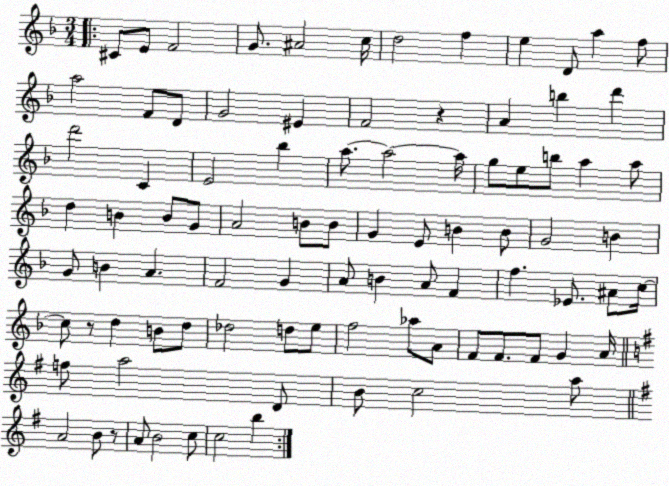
X:1
T:
M:3/4
L:1/8
K:F
|: ^C E F4 | G3/2 ^A4 c/2 | d4 f2 | e2 D a2 f |
a4 F D | G4 ^E2 | F4 z2 | A2 =b2 d'2 |
d'4 C2 | E4 b2 | a3/2- a4- a/2 | g e =b a2 a |
d2 =B2 =B G | A4 =B =B | G2 E =B2 =B | G4 =B2 |
G =B2 A3 | F4 G2 | A =B2 A F2 | f3 _E3/2 ^A c/2- |
c z d2 =B d | _d4 =d e | f4 _a =A | F F3/2 F G2 A/2 ||
K:G
=f a4 D | B c4 a ||
K:G
A4 B z | A B4 c | c4 b2 :|